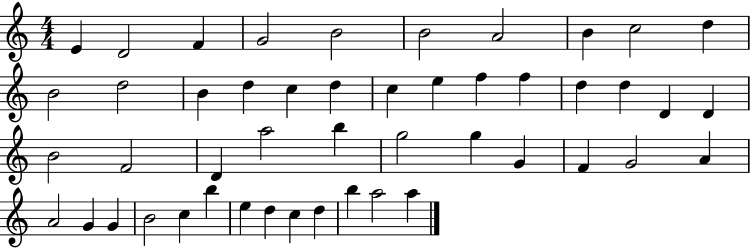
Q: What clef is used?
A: treble